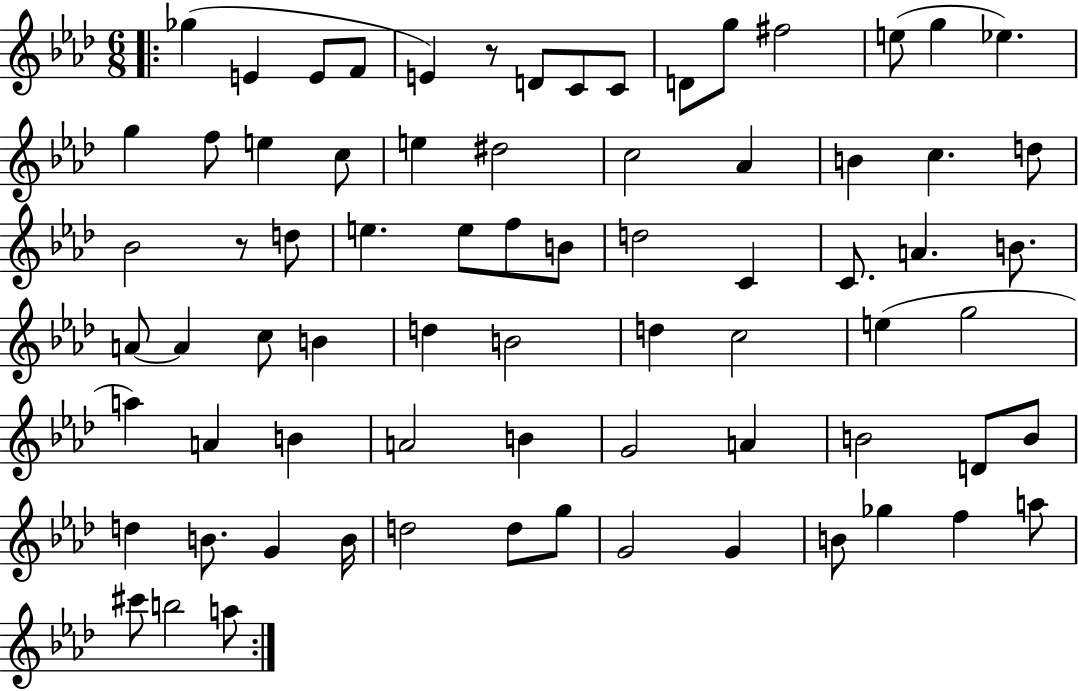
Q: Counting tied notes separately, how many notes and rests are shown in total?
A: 74